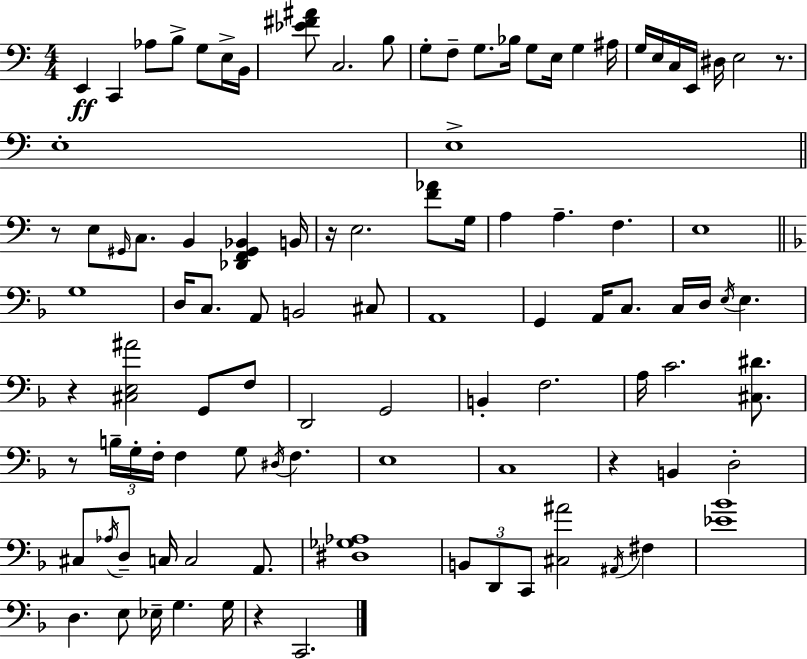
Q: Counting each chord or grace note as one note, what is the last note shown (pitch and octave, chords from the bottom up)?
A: C2